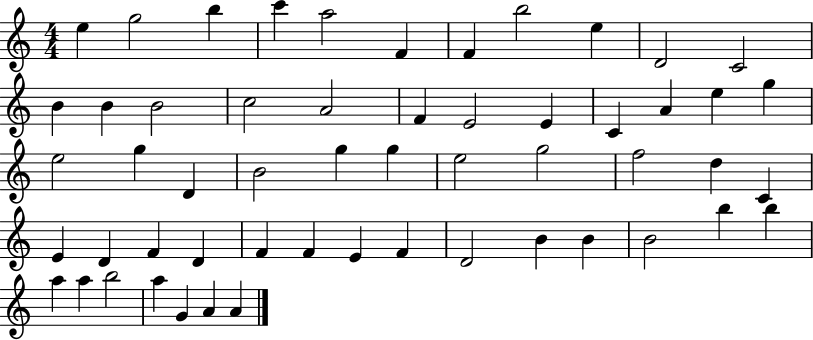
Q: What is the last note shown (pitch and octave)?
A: A4